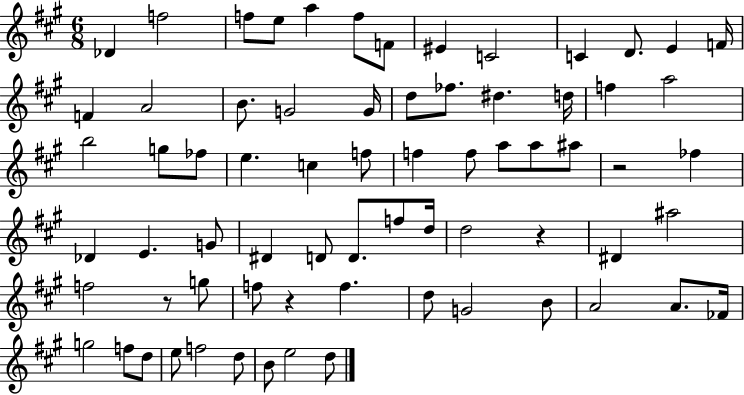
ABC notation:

X:1
T:
M:6/8
L:1/8
K:A
_D2 =f4 | =f e a2 =f =F | ^E2 =C4 | =C2 D3/2 E2 =F/2 |
=F2 A4 | B3/2 =G4 =G/2 | d _f3/2 ^d3 =d/2 | =f2 a4 |
b4 =g _f | e3 =c2 =f | =f2 =f a a ^a | z4 _f2 |
_D2 E3 =G | ^D2 =D =D3/2 =f =d/2 | d4 z2 | ^D2 ^a4 |
=f4 z =g | =f z2 =f3 | d =G4 B | A4 A3/2 _F/2 |
=g4 =f d | e =f4 d | B e4 d |]